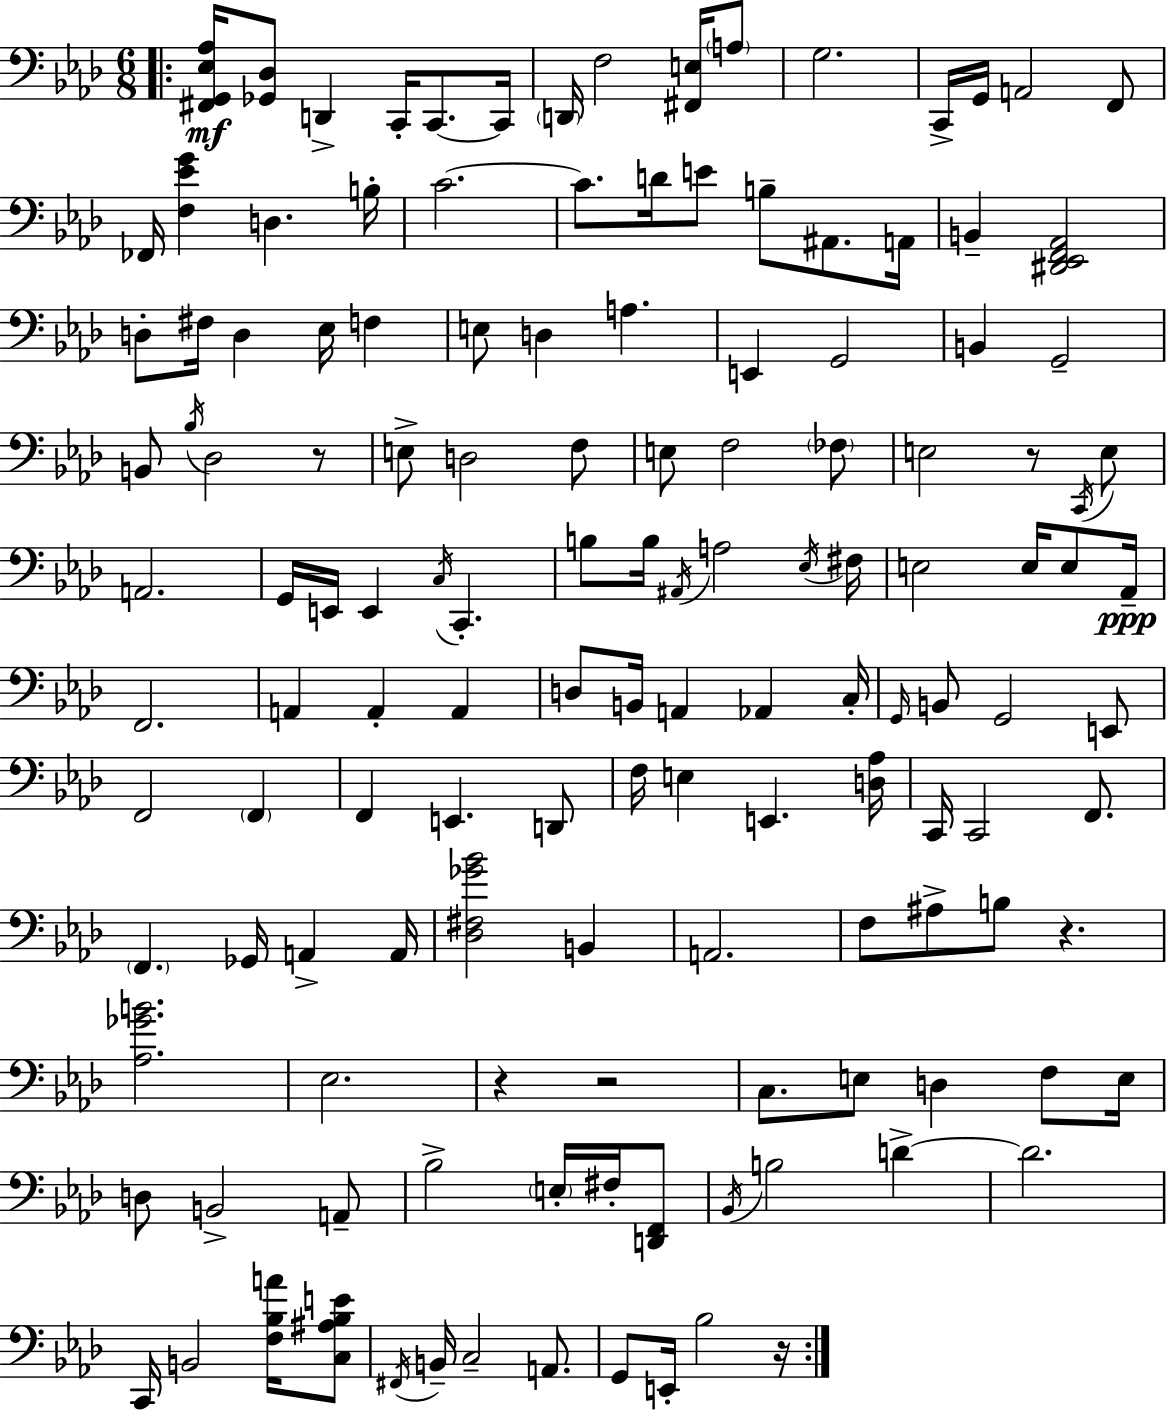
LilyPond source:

{
  \clef bass
  \numericTimeSignature
  \time 6/8
  \key aes \major
  \repeat volta 2 { \bar ".|:" <fis, g, ees aes>16\mf <ges, des>8 d,4-> c,16-. c,8.~ c,16 | \parenthesize d,16 f2 <fis, e>16 \parenthesize a8 | g2. | c,16-> g,16 a,2 f,8 | \break fes,16 <f ees' g'>4 d4. b16-. | c'2.~ | c'8. d'16 e'8 b8-- ais,8. a,16 | b,4-- <dis, ees, f, aes,>2 | \break d8-. fis16 d4 ees16 f4 | e8 d4 a4. | e,4 g,2 | b,4 g,2-- | \break b,8 \acciaccatura { bes16 } des2 r8 | e8-> d2 f8 | e8 f2 \parenthesize fes8 | e2 r8 \acciaccatura { c,16 } e8 | \break a,2. | g,16 e,16 e,4 \acciaccatura { c16 } c,4.-. | b8 b16 \acciaccatura { ais,16 } a2 \acciaccatura { ees16 } fis16 | e2 e16 e8 aes,16--\ppp | \break f,2. | a,4 a,4-. a,4 | d8 b,16 a,4 aes,4 c16-. | \grace { g,16 } b,8 g,2 e,8 | \break f,2 \parenthesize f,4 | f,4 e,4. d,8 | f16 e4 e,4. <d aes>16 | c,16 c,2 f,8. | \break \parenthesize f,4. ges,16 a,4-> a,16 | <des fis ges' bes'>2 b,4 | a,2. | f8 ais8-> b8 r4. | \break <aes ges' b'>2. | ees2. | r4 r2 | c8. e8 d4 f8 e16 | \break d8 b,2-> a,8-- | bes2-> \parenthesize e16-. fis16-. <d, f,>8 | \acciaccatura { bes,16 } b2 d'4->~ | d'2. | \break c,16 b,2 <f bes a'>16 <c ais bes e'>8 | \acciaccatura { fis,16 } b,16-- c2-- a,8. | g,8 e,16-. bes2 r16 | }
}